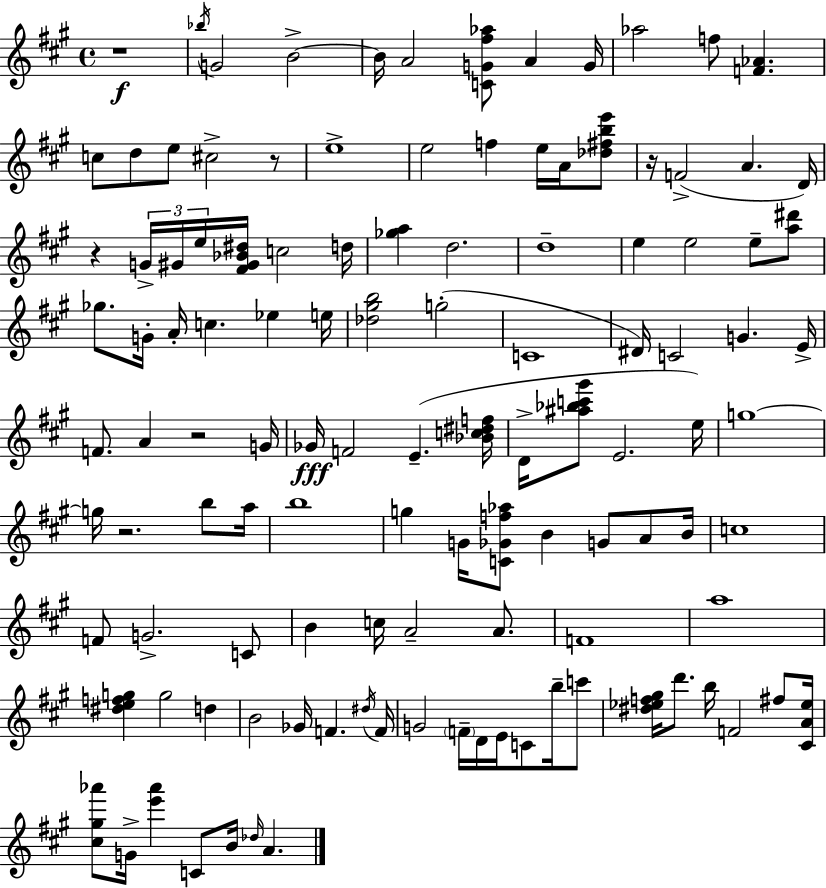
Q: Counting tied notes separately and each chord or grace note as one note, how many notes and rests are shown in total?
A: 117